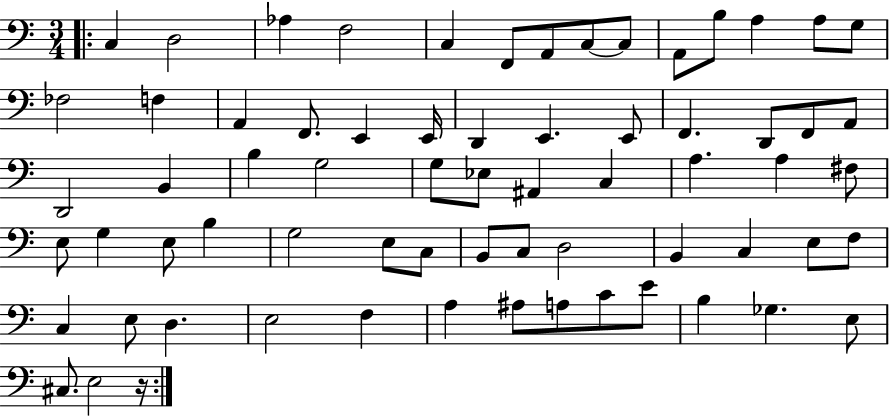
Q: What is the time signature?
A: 3/4